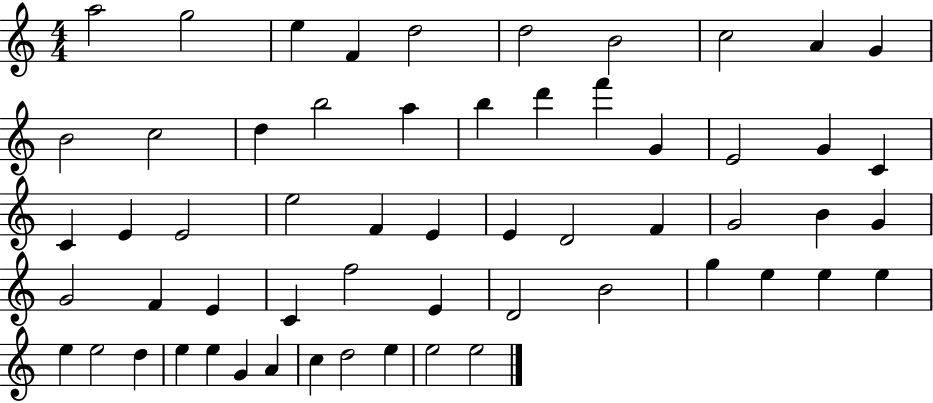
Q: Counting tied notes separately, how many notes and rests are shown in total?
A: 58